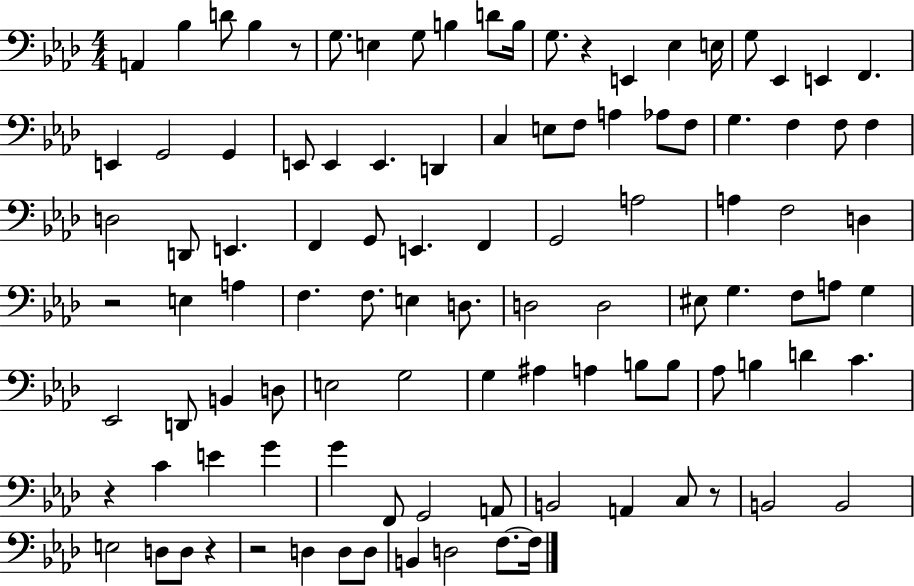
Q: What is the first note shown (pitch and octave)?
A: A2